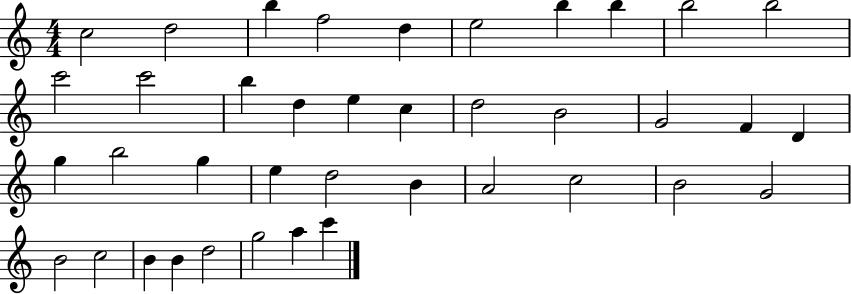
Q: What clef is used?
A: treble